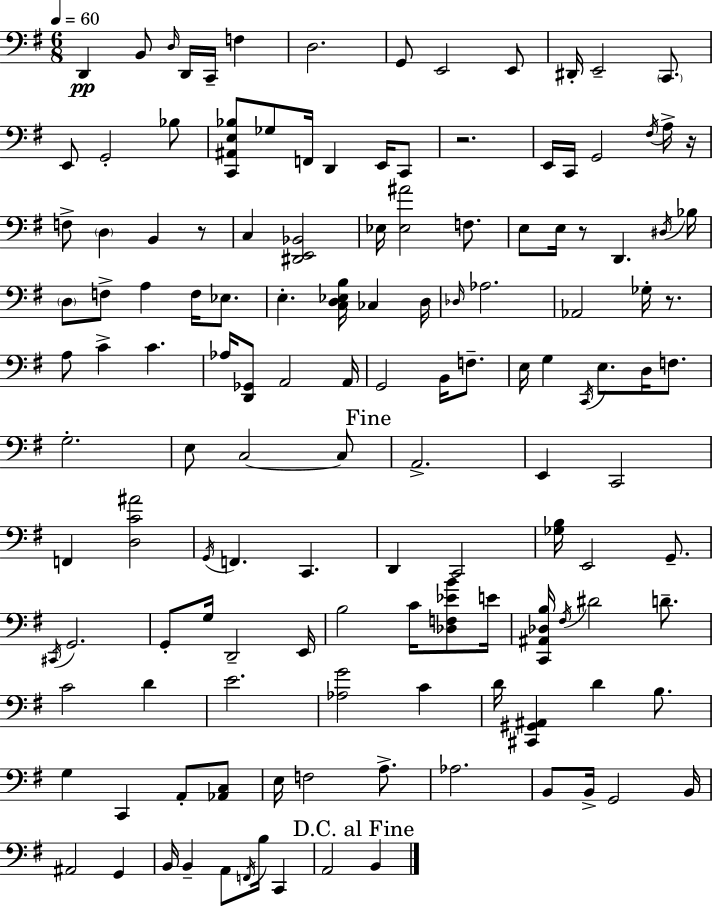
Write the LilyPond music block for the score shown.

{
  \clef bass
  \numericTimeSignature
  \time 6/8
  \key g \major
  \tempo 4 = 60
  d,4\pp b,8 \grace { d16 } d,16 c,16-- f4 | d2. | g,8 e,2 e,8 | dis,16-. e,2-- \parenthesize c,8. | \break e,8 g,2-. bes8 | <c, ais, e bes>8 ges8 f,16 d,4 e,16 c,8 | r2. | e,16 c,16 g,2 \acciaccatura { fis16 } a16-> r16 | \break f8-> \parenthesize d4 b,4 r8 | c4 <dis, e, bes,>2 | ees16 <ees ais'>2 f8. | e8 e16 r8 d,4. \acciaccatura { dis16 } bes16 | \break \parenthesize d8 f8-> a4 f16 ees8. | e4.-. <c d ees b>16 ces4 d16 | \grace { des16 } aes2. | aes,2 ges16-. r8. | \break a8 c'4-> c'4. | aes16 <d, ges,>8 a,2 a,16 | g,2 b,16 f8.-- | e16 g4 \acciaccatura { c,16 } e8. d16 f8. | \break g2.-. | e8 c2~ c8 | \once \override Score.RehearsalMark.break-visibility = #begin-of-line-invisible \once \override Score.RehearsalMark.self-alignment-X = #RIGHT \mark "Fine" a,2.-> | e,4 c,2 | \break f,4 <d c' ais'>2 | \acciaccatura { g,16 } f,4. c,4. | d,4 c,2 | <ges b>16 e,2 g,8.-- | \break \acciaccatura { cis,16 } g,2. | g,8-. g16 d,2-- e,16 | b2 c'16 <des f ees' b'>8 e'16 | <c, ais, des b>16 \acciaccatura { fis16 } dis'2 d'8.-- | \break c'2 d'4 | e'2. | <aes g'>2 c'4 | d'16 <cis, gis, ais,>4 d'4 b8. | \break g4 c,4 a,8-. <aes, c>8 | e16 f2 a8.-> | aes2. | b,8 b,16-> g,2 b,16 | \break ais,2 g,4 | b,16 b,4-- a,8 \acciaccatura { f,16 } b16 c,4 | a,2 b,4 | \once \override Score.RehearsalMark.break-visibility = #begin-of-line-invisible \once \override Score.RehearsalMark.self-alignment-X = #RIGHT \mark "D.C. al Fine" \bar "|."
}